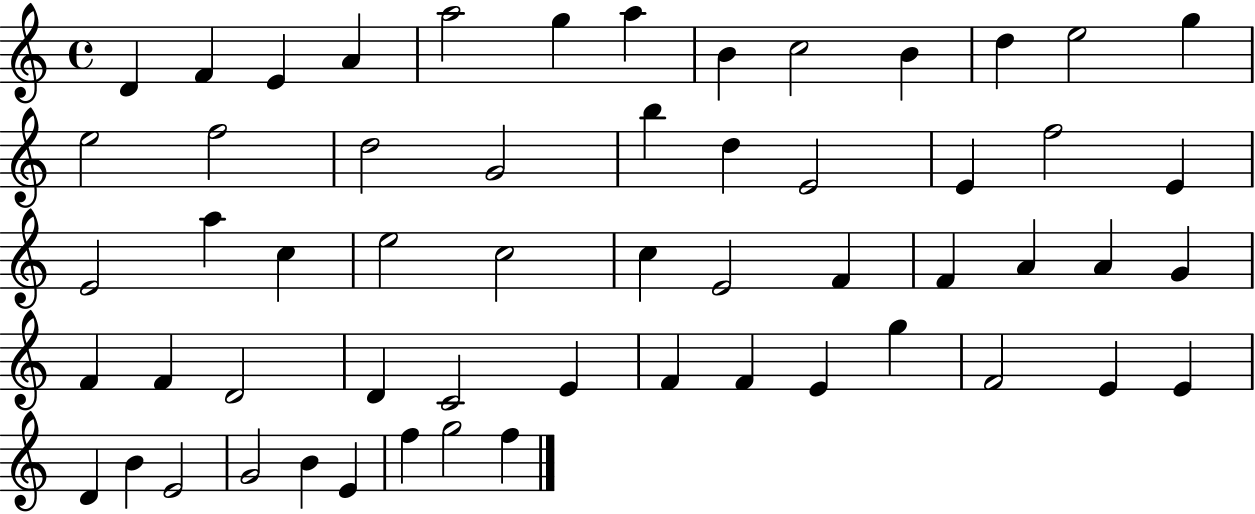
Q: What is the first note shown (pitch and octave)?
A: D4